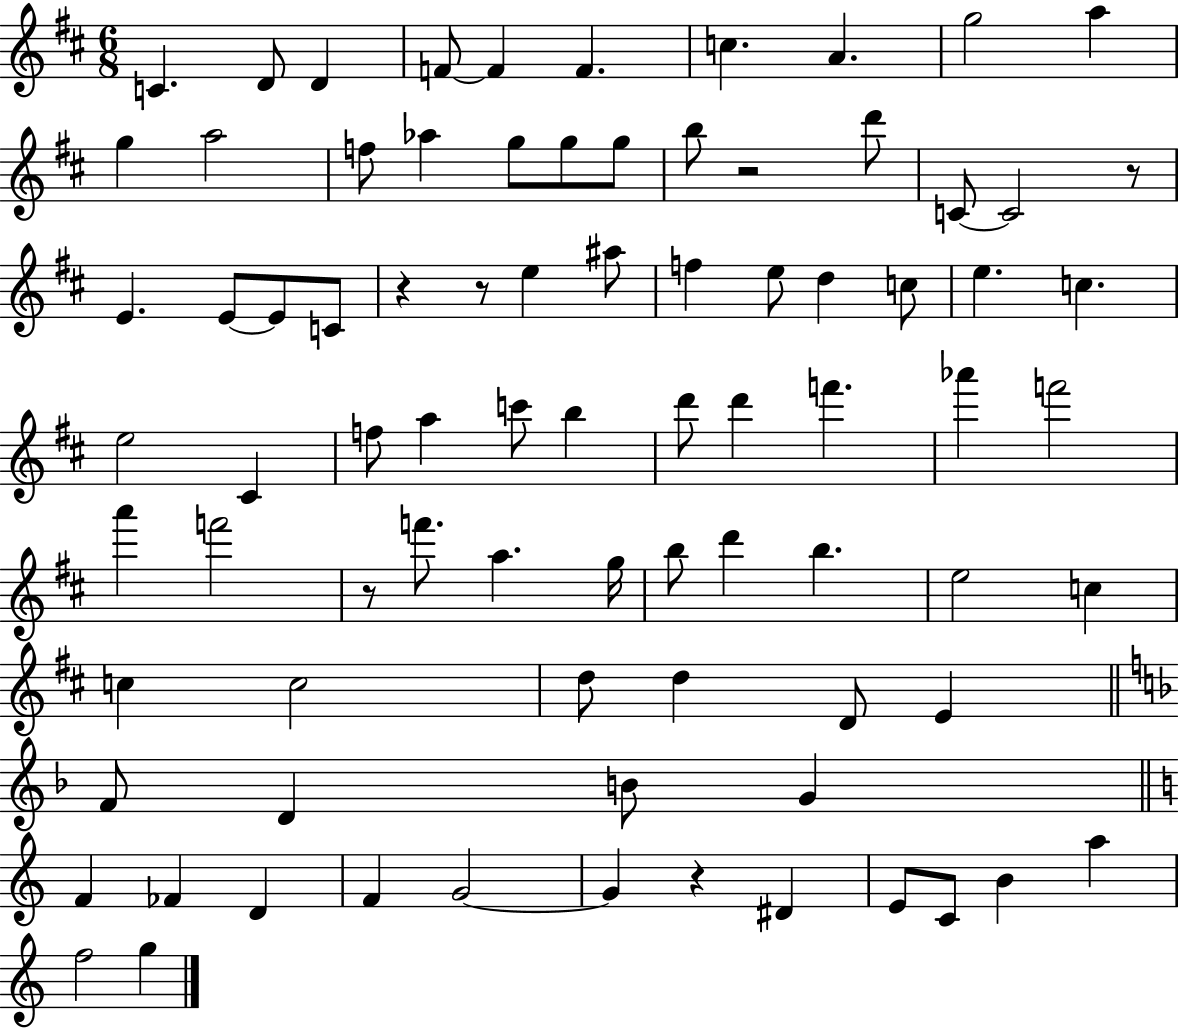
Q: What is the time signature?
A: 6/8